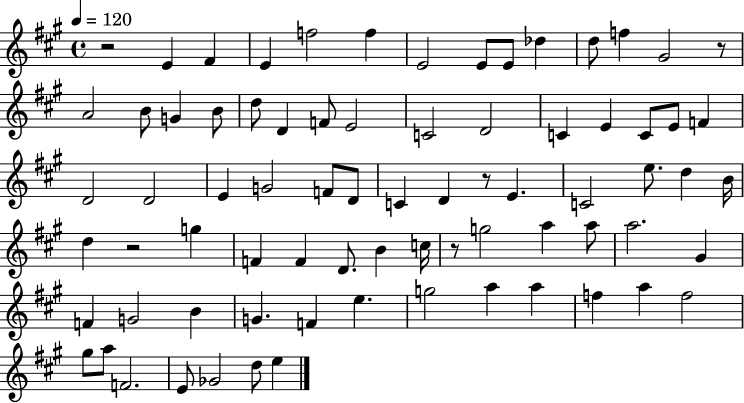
R/h E4/q F#4/q E4/q F5/h F5/q E4/h E4/e E4/e Db5/q D5/e F5/q G#4/h R/e A4/h B4/e G4/q B4/e D5/e D4/q F4/e E4/h C4/h D4/h C4/q E4/q C4/e E4/e F4/q D4/h D4/h E4/q G4/h F4/e D4/e C4/q D4/q R/e E4/q. C4/h E5/e. D5/q B4/s D5/q R/h G5/q F4/q F4/q D4/e. B4/q C5/s R/e G5/h A5/q A5/e A5/h. G#4/q F4/q G4/h B4/q G4/q. F4/q E5/q. G5/h A5/q A5/q F5/q A5/q F5/h G#5/e A5/e F4/h. E4/e Gb4/h D5/e E5/q